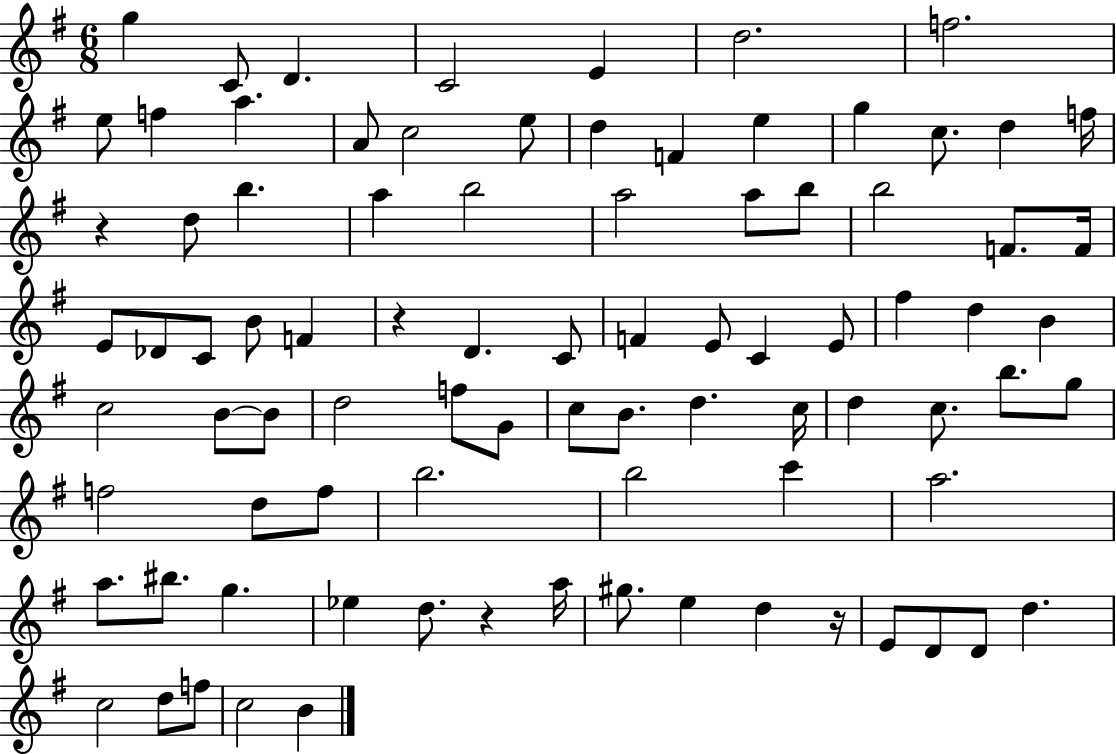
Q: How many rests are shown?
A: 4